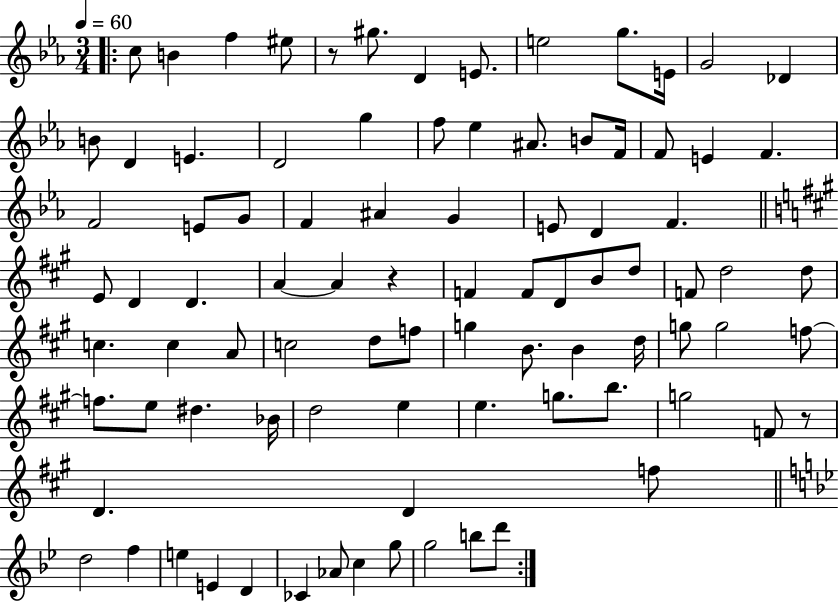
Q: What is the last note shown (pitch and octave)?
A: D6